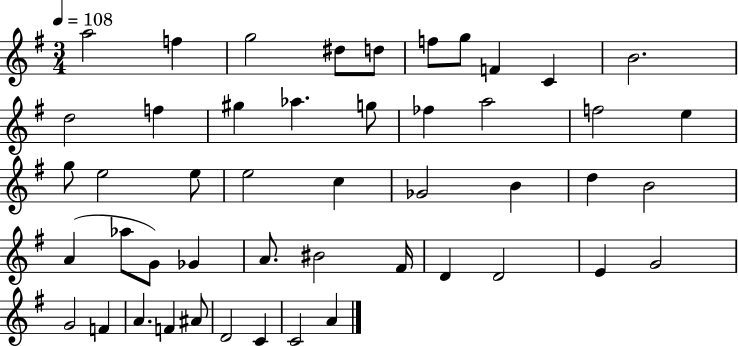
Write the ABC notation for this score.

X:1
T:
M:3/4
L:1/8
Q:1/4=108
K:G
a4 =f2 | g4 ^d =d | =f g =F2 C2 | B6 |
d4 =f2 | ^g2 _a3 =g | _f2 a4 | =f4 e2 |
g e4 e | e4 c2 | _G4 B2 | d2 B4 |
(A2 _a G) _G2 | A3/2 ^B4 F/2 | D2 D4 | E2 G4 |
G4 =F2 | A3 =F2 ^A | D4 C2 | C4 A2 |]